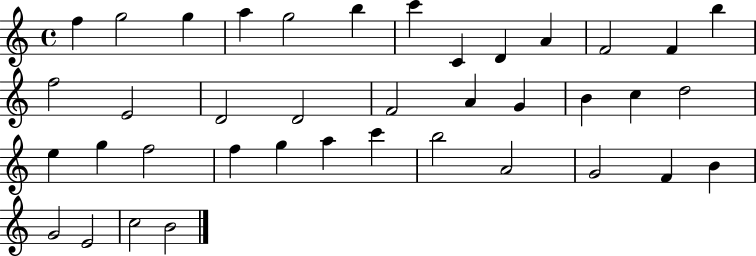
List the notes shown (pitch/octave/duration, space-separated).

F5/q G5/h G5/q A5/q G5/h B5/q C6/q C4/q D4/q A4/q F4/h F4/q B5/q F5/h E4/h D4/h D4/h F4/h A4/q G4/q B4/q C5/q D5/h E5/q G5/q F5/h F5/q G5/q A5/q C6/q B5/h A4/h G4/h F4/q B4/q G4/h E4/h C5/h B4/h